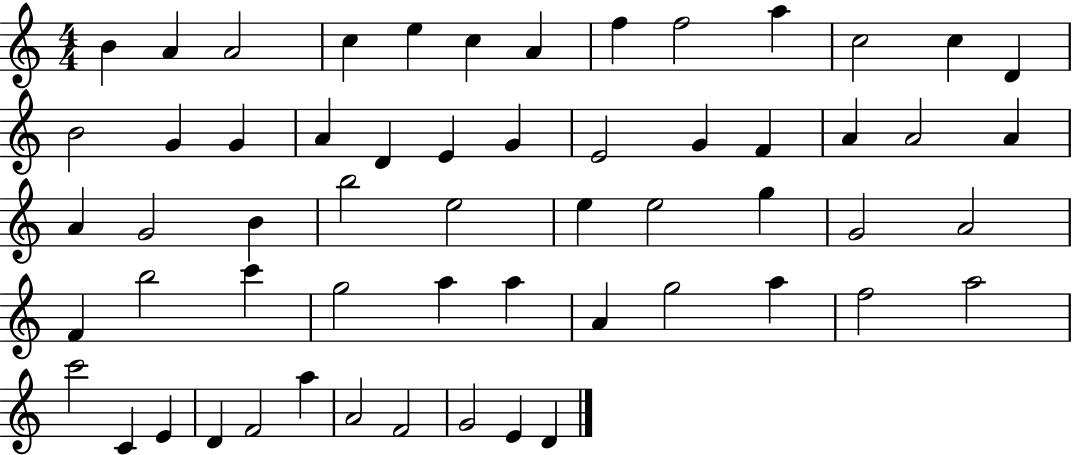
{
  \clef treble
  \numericTimeSignature
  \time 4/4
  \key c \major
  b'4 a'4 a'2 | c''4 e''4 c''4 a'4 | f''4 f''2 a''4 | c''2 c''4 d'4 | \break b'2 g'4 g'4 | a'4 d'4 e'4 g'4 | e'2 g'4 f'4 | a'4 a'2 a'4 | \break a'4 g'2 b'4 | b''2 e''2 | e''4 e''2 g''4 | g'2 a'2 | \break f'4 b''2 c'''4 | g''2 a''4 a''4 | a'4 g''2 a''4 | f''2 a''2 | \break c'''2 c'4 e'4 | d'4 f'2 a''4 | a'2 f'2 | g'2 e'4 d'4 | \break \bar "|."
}